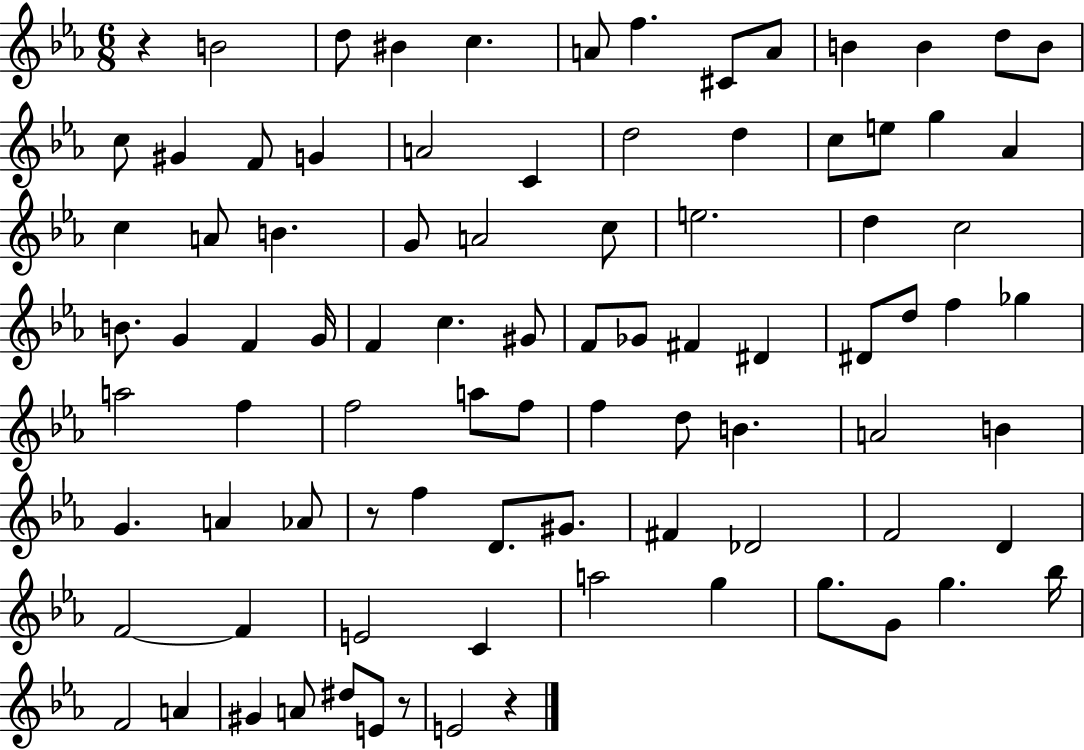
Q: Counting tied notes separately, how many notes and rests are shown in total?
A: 89